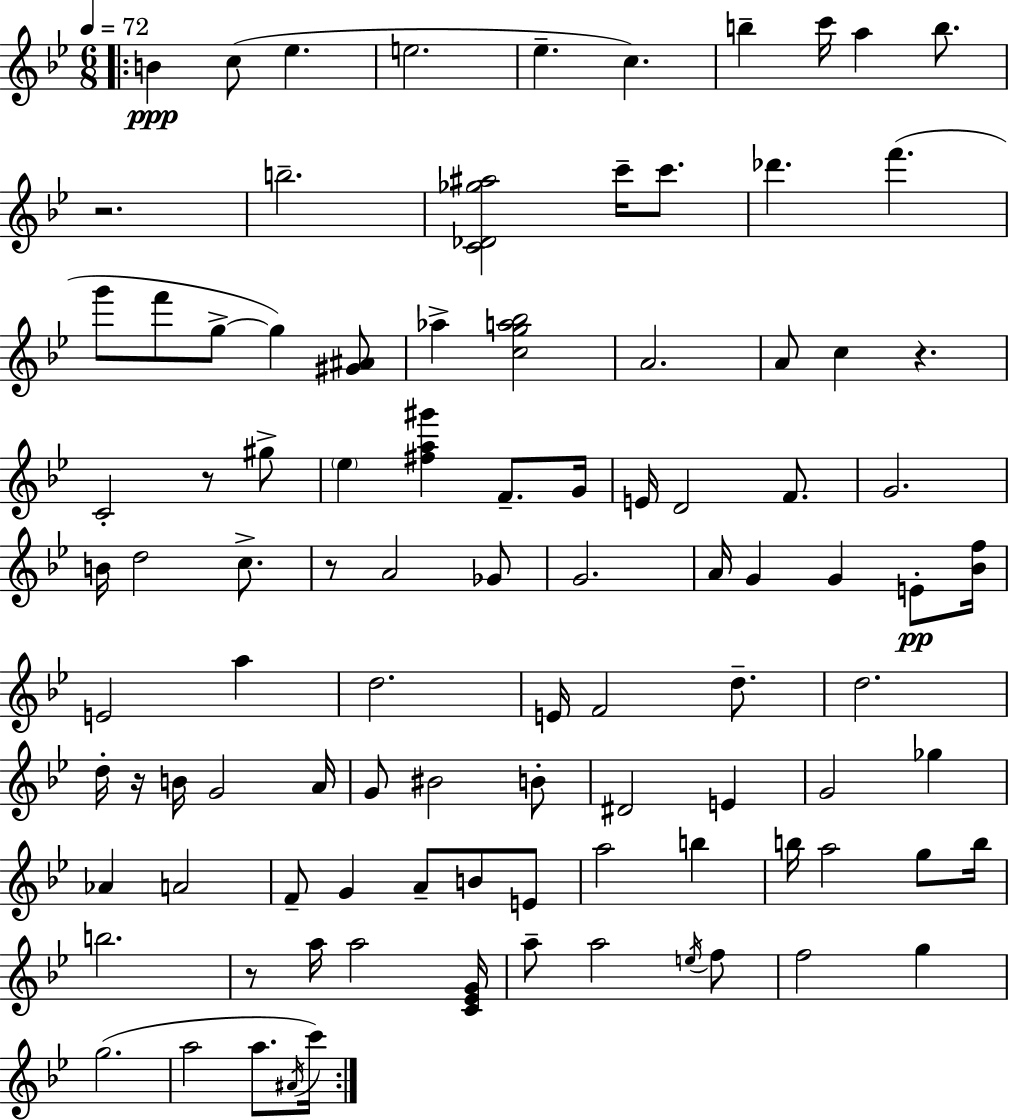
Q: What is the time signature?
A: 6/8